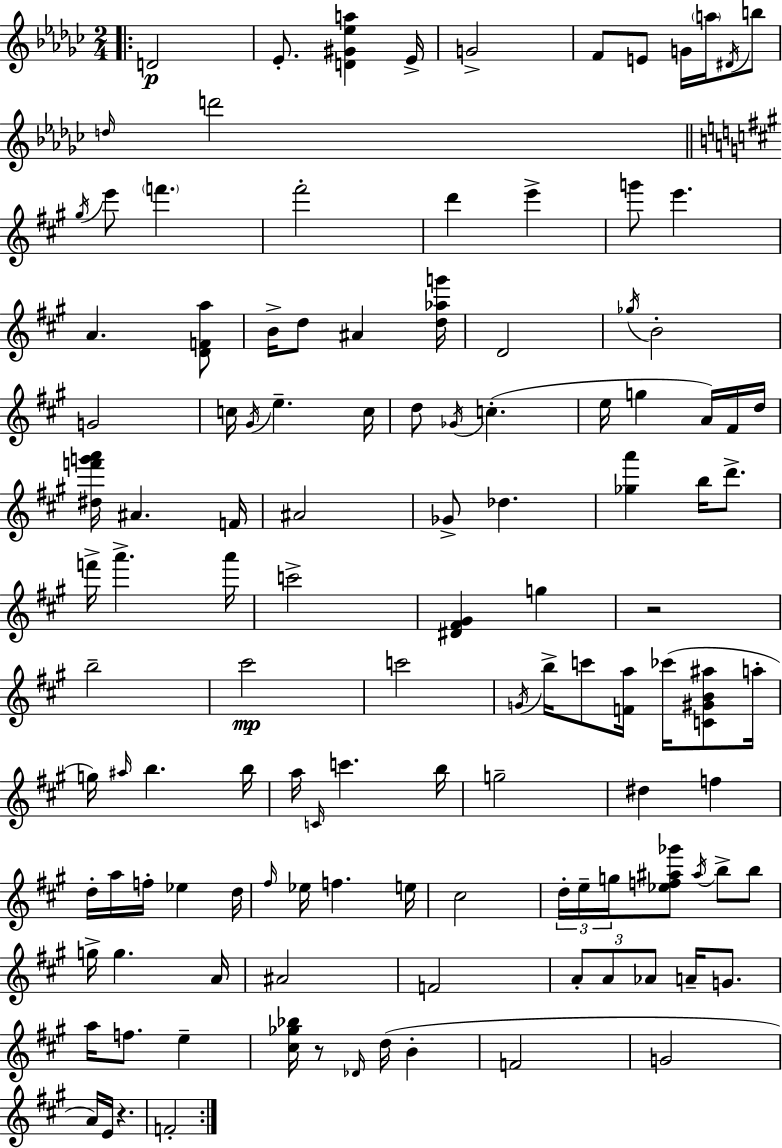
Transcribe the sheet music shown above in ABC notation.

X:1
T:
M:2/4
L:1/8
K:Ebm
|: !p!=D4 | .E3/2 [=D^Ge=a]2 !accent!E/2 | !accent!=G4 | F =E =G/2 =a/2 {/^D/2} =b |
{=d/2} =d'4 ||
K:A
{/g/2} e' =f'3 | .f'4 | d'2 !accent!e'2 | =g' e'3 |
A3 [D=Fa] | !accent!B/2 d ^A2 [d_a=g']/2 | D4 | {/_g/2} .B4 |
=G4 | =c/2 {/G/2} !tenuto!e3 =c/2 | d {/_G/2} (.=c3 | e/2 =g2 A/2) F/2 d/2 |
[^d=f'=g'a']/2 ^A3 =F/2 | ^A4 | !accent!_G _d3 | [_ga']2 b/2 !accent!d'3/2 |
!accent!=f'/2 !accent!a'3 a'/2 | !accent!=c'4 | [^DFG]2 =g2 | z4 |
!tenuto!b4 | !mp!c'4 | =c'4 | {/=G/2} !accent!b/2 =c' [=Fa]/2 (_c'/2 [=C^GB^a] .=a/2 |
=g/2) {^a/2} b3 b/2 | a/2 {=C/2} =c'3 b/2 | !tenuto!=g4 | ^d2 =f2 |
.d/2 a/2 .=f/2 _e2 d/2 | {f/2} _e/2 =f3 =e/2 | c4 | (3.d/2 !tenuto!e/2 =g/2 [_e=f^a_g'] {/^a/2} !accent!b b |
!accent!=g/2 =g3 A/2 | ^A4 | =F4 | (3.A A _A !tenuto!=A/2 =G3/2 |
a/2 =f3/2 !tenuto!e2 | [c_g_b]/2 z {_D/2} (=d/2 .=B2 | =F4 | =G4 |
A/2) E/2 z3 | .=F4 :|